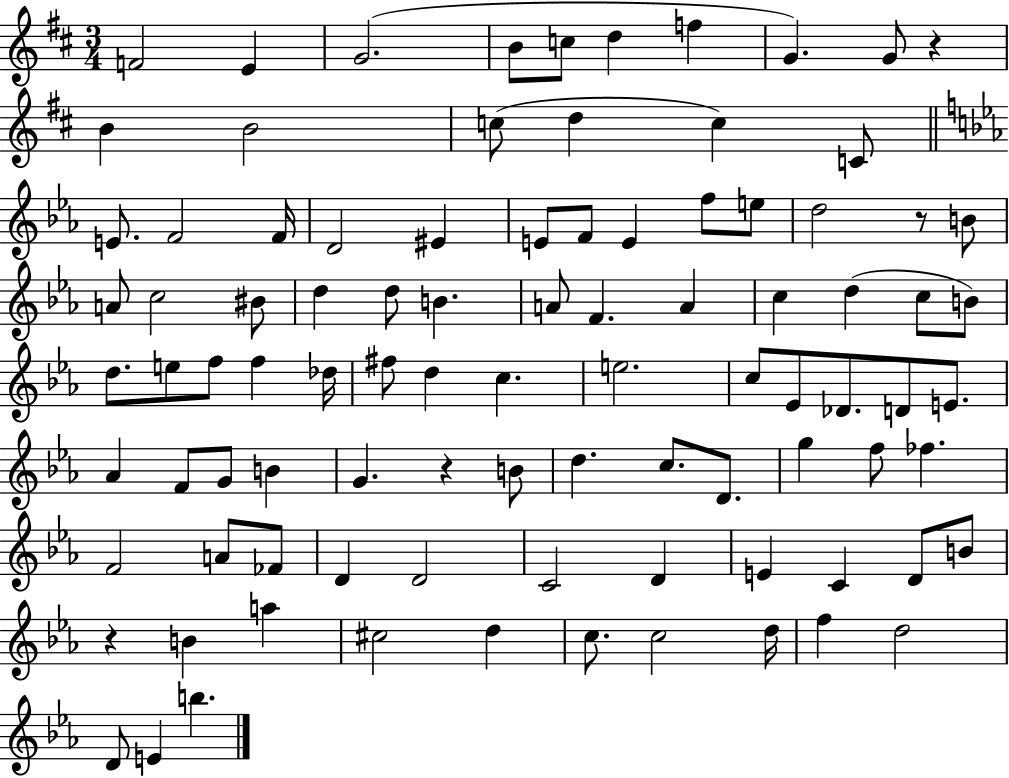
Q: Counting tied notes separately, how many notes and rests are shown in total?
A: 93